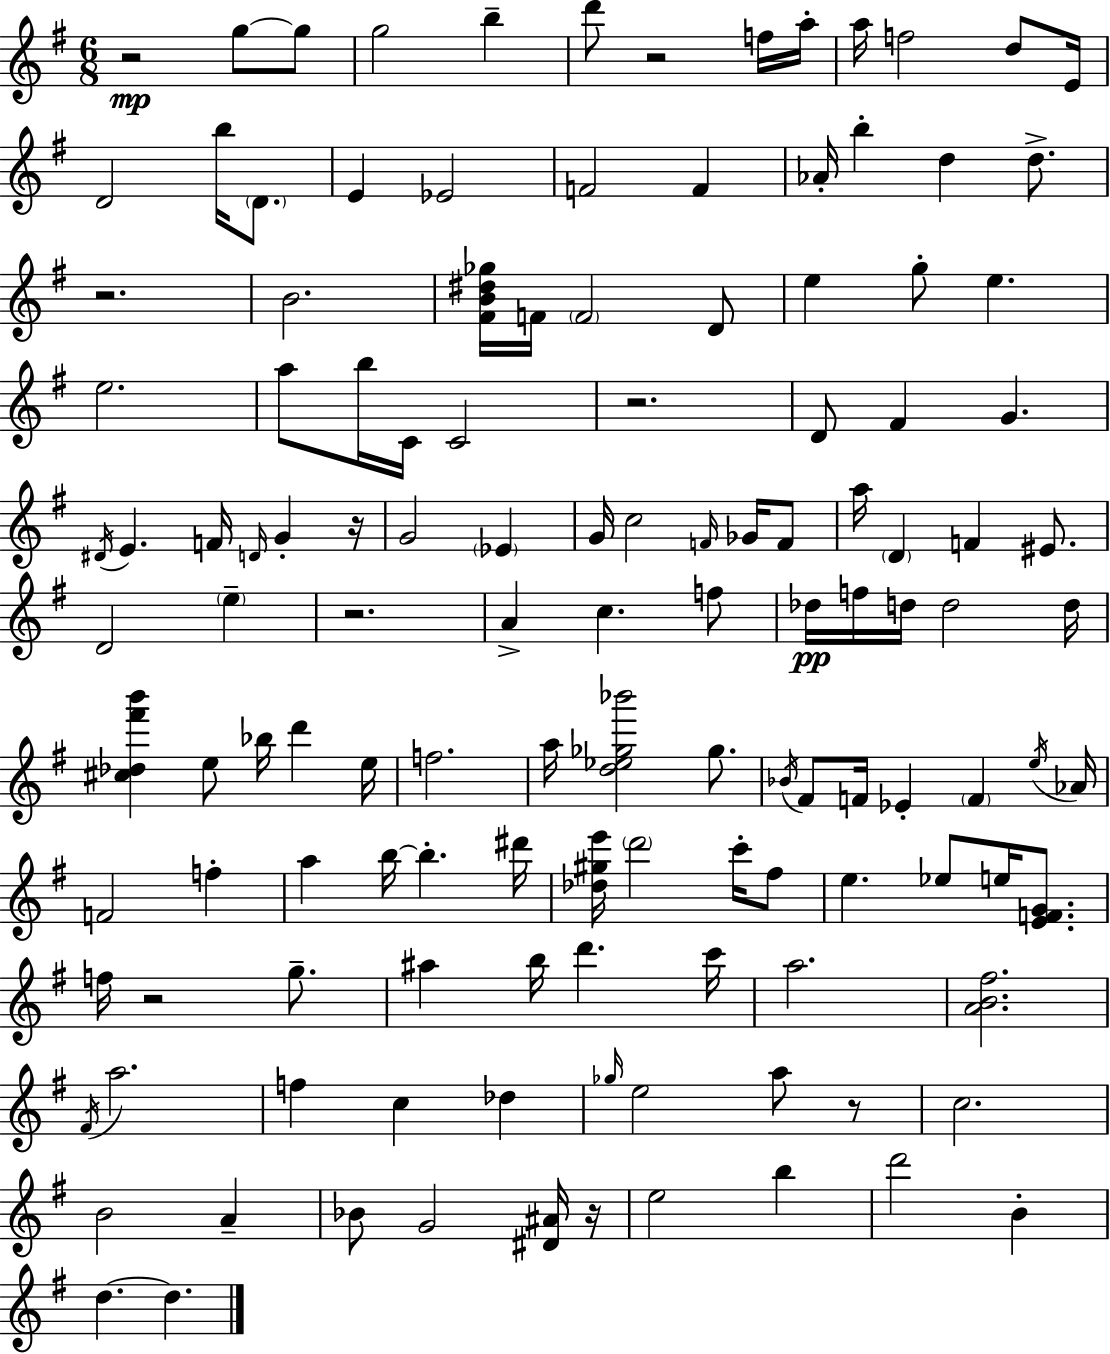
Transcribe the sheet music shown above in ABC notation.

X:1
T:
M:6/8
L:1/8
K:Em
!mp!z4 g- g | g4 !tenuto!b2 | d' z4 =f/2 .a/2 | a/2 =f4 d E/2 |
D4 b/2 D3/2 | E2 _E4 | =F4 =F2 | ._A/2 .b2 d2 !accent!d3/2 |
z6 | B6 | [FB^d_g]/2 =F/2 =F4 =D | e2 .g e3 |
e6 | a b/2 C/2 C4 | z6 | D F2 G3 |
{/^D/2} E3 =F/2 {=D/2} .G2 z/2 | G4 _E2 | G/2 c4 {=F/2} _G/2 =F | a/2 D2 =F2 ^E3/2 |
D4 !tenuto!e2 | z6 | !accent!A2 c3 =f | !pp!_d/2 =f/2 =d/2 =d4 =d/2 |
[^c_df'b']2 e _b/2 =d'2 e/2 | =f6 | a/2 [d_e_g_b']4 _g3/2 | {/_B/2} F =F/2 ._E2 =F2 {/=e/2} _A/2 |
=F4 .=f2 | a2 b/2- .b3 ^d'/2 | [_d^ge']/2 =d'4 .c'/2 f | e3 _e =e/2 [=E=FG]3/2 |
=f/2 z4 !tenuto!g3/2 | ^a2 b/2 d'3 c'/2 | a6 | [ABf]6 |
{/F/2} a6 | =f2 c2 _d2 | {_g/2} e4 a z | c6 |
B4 !tenuto!A2 | _B G4 [^D^A]/2 z/2 | e4 b2 | d'4 .B2 |
d3- d3 |]